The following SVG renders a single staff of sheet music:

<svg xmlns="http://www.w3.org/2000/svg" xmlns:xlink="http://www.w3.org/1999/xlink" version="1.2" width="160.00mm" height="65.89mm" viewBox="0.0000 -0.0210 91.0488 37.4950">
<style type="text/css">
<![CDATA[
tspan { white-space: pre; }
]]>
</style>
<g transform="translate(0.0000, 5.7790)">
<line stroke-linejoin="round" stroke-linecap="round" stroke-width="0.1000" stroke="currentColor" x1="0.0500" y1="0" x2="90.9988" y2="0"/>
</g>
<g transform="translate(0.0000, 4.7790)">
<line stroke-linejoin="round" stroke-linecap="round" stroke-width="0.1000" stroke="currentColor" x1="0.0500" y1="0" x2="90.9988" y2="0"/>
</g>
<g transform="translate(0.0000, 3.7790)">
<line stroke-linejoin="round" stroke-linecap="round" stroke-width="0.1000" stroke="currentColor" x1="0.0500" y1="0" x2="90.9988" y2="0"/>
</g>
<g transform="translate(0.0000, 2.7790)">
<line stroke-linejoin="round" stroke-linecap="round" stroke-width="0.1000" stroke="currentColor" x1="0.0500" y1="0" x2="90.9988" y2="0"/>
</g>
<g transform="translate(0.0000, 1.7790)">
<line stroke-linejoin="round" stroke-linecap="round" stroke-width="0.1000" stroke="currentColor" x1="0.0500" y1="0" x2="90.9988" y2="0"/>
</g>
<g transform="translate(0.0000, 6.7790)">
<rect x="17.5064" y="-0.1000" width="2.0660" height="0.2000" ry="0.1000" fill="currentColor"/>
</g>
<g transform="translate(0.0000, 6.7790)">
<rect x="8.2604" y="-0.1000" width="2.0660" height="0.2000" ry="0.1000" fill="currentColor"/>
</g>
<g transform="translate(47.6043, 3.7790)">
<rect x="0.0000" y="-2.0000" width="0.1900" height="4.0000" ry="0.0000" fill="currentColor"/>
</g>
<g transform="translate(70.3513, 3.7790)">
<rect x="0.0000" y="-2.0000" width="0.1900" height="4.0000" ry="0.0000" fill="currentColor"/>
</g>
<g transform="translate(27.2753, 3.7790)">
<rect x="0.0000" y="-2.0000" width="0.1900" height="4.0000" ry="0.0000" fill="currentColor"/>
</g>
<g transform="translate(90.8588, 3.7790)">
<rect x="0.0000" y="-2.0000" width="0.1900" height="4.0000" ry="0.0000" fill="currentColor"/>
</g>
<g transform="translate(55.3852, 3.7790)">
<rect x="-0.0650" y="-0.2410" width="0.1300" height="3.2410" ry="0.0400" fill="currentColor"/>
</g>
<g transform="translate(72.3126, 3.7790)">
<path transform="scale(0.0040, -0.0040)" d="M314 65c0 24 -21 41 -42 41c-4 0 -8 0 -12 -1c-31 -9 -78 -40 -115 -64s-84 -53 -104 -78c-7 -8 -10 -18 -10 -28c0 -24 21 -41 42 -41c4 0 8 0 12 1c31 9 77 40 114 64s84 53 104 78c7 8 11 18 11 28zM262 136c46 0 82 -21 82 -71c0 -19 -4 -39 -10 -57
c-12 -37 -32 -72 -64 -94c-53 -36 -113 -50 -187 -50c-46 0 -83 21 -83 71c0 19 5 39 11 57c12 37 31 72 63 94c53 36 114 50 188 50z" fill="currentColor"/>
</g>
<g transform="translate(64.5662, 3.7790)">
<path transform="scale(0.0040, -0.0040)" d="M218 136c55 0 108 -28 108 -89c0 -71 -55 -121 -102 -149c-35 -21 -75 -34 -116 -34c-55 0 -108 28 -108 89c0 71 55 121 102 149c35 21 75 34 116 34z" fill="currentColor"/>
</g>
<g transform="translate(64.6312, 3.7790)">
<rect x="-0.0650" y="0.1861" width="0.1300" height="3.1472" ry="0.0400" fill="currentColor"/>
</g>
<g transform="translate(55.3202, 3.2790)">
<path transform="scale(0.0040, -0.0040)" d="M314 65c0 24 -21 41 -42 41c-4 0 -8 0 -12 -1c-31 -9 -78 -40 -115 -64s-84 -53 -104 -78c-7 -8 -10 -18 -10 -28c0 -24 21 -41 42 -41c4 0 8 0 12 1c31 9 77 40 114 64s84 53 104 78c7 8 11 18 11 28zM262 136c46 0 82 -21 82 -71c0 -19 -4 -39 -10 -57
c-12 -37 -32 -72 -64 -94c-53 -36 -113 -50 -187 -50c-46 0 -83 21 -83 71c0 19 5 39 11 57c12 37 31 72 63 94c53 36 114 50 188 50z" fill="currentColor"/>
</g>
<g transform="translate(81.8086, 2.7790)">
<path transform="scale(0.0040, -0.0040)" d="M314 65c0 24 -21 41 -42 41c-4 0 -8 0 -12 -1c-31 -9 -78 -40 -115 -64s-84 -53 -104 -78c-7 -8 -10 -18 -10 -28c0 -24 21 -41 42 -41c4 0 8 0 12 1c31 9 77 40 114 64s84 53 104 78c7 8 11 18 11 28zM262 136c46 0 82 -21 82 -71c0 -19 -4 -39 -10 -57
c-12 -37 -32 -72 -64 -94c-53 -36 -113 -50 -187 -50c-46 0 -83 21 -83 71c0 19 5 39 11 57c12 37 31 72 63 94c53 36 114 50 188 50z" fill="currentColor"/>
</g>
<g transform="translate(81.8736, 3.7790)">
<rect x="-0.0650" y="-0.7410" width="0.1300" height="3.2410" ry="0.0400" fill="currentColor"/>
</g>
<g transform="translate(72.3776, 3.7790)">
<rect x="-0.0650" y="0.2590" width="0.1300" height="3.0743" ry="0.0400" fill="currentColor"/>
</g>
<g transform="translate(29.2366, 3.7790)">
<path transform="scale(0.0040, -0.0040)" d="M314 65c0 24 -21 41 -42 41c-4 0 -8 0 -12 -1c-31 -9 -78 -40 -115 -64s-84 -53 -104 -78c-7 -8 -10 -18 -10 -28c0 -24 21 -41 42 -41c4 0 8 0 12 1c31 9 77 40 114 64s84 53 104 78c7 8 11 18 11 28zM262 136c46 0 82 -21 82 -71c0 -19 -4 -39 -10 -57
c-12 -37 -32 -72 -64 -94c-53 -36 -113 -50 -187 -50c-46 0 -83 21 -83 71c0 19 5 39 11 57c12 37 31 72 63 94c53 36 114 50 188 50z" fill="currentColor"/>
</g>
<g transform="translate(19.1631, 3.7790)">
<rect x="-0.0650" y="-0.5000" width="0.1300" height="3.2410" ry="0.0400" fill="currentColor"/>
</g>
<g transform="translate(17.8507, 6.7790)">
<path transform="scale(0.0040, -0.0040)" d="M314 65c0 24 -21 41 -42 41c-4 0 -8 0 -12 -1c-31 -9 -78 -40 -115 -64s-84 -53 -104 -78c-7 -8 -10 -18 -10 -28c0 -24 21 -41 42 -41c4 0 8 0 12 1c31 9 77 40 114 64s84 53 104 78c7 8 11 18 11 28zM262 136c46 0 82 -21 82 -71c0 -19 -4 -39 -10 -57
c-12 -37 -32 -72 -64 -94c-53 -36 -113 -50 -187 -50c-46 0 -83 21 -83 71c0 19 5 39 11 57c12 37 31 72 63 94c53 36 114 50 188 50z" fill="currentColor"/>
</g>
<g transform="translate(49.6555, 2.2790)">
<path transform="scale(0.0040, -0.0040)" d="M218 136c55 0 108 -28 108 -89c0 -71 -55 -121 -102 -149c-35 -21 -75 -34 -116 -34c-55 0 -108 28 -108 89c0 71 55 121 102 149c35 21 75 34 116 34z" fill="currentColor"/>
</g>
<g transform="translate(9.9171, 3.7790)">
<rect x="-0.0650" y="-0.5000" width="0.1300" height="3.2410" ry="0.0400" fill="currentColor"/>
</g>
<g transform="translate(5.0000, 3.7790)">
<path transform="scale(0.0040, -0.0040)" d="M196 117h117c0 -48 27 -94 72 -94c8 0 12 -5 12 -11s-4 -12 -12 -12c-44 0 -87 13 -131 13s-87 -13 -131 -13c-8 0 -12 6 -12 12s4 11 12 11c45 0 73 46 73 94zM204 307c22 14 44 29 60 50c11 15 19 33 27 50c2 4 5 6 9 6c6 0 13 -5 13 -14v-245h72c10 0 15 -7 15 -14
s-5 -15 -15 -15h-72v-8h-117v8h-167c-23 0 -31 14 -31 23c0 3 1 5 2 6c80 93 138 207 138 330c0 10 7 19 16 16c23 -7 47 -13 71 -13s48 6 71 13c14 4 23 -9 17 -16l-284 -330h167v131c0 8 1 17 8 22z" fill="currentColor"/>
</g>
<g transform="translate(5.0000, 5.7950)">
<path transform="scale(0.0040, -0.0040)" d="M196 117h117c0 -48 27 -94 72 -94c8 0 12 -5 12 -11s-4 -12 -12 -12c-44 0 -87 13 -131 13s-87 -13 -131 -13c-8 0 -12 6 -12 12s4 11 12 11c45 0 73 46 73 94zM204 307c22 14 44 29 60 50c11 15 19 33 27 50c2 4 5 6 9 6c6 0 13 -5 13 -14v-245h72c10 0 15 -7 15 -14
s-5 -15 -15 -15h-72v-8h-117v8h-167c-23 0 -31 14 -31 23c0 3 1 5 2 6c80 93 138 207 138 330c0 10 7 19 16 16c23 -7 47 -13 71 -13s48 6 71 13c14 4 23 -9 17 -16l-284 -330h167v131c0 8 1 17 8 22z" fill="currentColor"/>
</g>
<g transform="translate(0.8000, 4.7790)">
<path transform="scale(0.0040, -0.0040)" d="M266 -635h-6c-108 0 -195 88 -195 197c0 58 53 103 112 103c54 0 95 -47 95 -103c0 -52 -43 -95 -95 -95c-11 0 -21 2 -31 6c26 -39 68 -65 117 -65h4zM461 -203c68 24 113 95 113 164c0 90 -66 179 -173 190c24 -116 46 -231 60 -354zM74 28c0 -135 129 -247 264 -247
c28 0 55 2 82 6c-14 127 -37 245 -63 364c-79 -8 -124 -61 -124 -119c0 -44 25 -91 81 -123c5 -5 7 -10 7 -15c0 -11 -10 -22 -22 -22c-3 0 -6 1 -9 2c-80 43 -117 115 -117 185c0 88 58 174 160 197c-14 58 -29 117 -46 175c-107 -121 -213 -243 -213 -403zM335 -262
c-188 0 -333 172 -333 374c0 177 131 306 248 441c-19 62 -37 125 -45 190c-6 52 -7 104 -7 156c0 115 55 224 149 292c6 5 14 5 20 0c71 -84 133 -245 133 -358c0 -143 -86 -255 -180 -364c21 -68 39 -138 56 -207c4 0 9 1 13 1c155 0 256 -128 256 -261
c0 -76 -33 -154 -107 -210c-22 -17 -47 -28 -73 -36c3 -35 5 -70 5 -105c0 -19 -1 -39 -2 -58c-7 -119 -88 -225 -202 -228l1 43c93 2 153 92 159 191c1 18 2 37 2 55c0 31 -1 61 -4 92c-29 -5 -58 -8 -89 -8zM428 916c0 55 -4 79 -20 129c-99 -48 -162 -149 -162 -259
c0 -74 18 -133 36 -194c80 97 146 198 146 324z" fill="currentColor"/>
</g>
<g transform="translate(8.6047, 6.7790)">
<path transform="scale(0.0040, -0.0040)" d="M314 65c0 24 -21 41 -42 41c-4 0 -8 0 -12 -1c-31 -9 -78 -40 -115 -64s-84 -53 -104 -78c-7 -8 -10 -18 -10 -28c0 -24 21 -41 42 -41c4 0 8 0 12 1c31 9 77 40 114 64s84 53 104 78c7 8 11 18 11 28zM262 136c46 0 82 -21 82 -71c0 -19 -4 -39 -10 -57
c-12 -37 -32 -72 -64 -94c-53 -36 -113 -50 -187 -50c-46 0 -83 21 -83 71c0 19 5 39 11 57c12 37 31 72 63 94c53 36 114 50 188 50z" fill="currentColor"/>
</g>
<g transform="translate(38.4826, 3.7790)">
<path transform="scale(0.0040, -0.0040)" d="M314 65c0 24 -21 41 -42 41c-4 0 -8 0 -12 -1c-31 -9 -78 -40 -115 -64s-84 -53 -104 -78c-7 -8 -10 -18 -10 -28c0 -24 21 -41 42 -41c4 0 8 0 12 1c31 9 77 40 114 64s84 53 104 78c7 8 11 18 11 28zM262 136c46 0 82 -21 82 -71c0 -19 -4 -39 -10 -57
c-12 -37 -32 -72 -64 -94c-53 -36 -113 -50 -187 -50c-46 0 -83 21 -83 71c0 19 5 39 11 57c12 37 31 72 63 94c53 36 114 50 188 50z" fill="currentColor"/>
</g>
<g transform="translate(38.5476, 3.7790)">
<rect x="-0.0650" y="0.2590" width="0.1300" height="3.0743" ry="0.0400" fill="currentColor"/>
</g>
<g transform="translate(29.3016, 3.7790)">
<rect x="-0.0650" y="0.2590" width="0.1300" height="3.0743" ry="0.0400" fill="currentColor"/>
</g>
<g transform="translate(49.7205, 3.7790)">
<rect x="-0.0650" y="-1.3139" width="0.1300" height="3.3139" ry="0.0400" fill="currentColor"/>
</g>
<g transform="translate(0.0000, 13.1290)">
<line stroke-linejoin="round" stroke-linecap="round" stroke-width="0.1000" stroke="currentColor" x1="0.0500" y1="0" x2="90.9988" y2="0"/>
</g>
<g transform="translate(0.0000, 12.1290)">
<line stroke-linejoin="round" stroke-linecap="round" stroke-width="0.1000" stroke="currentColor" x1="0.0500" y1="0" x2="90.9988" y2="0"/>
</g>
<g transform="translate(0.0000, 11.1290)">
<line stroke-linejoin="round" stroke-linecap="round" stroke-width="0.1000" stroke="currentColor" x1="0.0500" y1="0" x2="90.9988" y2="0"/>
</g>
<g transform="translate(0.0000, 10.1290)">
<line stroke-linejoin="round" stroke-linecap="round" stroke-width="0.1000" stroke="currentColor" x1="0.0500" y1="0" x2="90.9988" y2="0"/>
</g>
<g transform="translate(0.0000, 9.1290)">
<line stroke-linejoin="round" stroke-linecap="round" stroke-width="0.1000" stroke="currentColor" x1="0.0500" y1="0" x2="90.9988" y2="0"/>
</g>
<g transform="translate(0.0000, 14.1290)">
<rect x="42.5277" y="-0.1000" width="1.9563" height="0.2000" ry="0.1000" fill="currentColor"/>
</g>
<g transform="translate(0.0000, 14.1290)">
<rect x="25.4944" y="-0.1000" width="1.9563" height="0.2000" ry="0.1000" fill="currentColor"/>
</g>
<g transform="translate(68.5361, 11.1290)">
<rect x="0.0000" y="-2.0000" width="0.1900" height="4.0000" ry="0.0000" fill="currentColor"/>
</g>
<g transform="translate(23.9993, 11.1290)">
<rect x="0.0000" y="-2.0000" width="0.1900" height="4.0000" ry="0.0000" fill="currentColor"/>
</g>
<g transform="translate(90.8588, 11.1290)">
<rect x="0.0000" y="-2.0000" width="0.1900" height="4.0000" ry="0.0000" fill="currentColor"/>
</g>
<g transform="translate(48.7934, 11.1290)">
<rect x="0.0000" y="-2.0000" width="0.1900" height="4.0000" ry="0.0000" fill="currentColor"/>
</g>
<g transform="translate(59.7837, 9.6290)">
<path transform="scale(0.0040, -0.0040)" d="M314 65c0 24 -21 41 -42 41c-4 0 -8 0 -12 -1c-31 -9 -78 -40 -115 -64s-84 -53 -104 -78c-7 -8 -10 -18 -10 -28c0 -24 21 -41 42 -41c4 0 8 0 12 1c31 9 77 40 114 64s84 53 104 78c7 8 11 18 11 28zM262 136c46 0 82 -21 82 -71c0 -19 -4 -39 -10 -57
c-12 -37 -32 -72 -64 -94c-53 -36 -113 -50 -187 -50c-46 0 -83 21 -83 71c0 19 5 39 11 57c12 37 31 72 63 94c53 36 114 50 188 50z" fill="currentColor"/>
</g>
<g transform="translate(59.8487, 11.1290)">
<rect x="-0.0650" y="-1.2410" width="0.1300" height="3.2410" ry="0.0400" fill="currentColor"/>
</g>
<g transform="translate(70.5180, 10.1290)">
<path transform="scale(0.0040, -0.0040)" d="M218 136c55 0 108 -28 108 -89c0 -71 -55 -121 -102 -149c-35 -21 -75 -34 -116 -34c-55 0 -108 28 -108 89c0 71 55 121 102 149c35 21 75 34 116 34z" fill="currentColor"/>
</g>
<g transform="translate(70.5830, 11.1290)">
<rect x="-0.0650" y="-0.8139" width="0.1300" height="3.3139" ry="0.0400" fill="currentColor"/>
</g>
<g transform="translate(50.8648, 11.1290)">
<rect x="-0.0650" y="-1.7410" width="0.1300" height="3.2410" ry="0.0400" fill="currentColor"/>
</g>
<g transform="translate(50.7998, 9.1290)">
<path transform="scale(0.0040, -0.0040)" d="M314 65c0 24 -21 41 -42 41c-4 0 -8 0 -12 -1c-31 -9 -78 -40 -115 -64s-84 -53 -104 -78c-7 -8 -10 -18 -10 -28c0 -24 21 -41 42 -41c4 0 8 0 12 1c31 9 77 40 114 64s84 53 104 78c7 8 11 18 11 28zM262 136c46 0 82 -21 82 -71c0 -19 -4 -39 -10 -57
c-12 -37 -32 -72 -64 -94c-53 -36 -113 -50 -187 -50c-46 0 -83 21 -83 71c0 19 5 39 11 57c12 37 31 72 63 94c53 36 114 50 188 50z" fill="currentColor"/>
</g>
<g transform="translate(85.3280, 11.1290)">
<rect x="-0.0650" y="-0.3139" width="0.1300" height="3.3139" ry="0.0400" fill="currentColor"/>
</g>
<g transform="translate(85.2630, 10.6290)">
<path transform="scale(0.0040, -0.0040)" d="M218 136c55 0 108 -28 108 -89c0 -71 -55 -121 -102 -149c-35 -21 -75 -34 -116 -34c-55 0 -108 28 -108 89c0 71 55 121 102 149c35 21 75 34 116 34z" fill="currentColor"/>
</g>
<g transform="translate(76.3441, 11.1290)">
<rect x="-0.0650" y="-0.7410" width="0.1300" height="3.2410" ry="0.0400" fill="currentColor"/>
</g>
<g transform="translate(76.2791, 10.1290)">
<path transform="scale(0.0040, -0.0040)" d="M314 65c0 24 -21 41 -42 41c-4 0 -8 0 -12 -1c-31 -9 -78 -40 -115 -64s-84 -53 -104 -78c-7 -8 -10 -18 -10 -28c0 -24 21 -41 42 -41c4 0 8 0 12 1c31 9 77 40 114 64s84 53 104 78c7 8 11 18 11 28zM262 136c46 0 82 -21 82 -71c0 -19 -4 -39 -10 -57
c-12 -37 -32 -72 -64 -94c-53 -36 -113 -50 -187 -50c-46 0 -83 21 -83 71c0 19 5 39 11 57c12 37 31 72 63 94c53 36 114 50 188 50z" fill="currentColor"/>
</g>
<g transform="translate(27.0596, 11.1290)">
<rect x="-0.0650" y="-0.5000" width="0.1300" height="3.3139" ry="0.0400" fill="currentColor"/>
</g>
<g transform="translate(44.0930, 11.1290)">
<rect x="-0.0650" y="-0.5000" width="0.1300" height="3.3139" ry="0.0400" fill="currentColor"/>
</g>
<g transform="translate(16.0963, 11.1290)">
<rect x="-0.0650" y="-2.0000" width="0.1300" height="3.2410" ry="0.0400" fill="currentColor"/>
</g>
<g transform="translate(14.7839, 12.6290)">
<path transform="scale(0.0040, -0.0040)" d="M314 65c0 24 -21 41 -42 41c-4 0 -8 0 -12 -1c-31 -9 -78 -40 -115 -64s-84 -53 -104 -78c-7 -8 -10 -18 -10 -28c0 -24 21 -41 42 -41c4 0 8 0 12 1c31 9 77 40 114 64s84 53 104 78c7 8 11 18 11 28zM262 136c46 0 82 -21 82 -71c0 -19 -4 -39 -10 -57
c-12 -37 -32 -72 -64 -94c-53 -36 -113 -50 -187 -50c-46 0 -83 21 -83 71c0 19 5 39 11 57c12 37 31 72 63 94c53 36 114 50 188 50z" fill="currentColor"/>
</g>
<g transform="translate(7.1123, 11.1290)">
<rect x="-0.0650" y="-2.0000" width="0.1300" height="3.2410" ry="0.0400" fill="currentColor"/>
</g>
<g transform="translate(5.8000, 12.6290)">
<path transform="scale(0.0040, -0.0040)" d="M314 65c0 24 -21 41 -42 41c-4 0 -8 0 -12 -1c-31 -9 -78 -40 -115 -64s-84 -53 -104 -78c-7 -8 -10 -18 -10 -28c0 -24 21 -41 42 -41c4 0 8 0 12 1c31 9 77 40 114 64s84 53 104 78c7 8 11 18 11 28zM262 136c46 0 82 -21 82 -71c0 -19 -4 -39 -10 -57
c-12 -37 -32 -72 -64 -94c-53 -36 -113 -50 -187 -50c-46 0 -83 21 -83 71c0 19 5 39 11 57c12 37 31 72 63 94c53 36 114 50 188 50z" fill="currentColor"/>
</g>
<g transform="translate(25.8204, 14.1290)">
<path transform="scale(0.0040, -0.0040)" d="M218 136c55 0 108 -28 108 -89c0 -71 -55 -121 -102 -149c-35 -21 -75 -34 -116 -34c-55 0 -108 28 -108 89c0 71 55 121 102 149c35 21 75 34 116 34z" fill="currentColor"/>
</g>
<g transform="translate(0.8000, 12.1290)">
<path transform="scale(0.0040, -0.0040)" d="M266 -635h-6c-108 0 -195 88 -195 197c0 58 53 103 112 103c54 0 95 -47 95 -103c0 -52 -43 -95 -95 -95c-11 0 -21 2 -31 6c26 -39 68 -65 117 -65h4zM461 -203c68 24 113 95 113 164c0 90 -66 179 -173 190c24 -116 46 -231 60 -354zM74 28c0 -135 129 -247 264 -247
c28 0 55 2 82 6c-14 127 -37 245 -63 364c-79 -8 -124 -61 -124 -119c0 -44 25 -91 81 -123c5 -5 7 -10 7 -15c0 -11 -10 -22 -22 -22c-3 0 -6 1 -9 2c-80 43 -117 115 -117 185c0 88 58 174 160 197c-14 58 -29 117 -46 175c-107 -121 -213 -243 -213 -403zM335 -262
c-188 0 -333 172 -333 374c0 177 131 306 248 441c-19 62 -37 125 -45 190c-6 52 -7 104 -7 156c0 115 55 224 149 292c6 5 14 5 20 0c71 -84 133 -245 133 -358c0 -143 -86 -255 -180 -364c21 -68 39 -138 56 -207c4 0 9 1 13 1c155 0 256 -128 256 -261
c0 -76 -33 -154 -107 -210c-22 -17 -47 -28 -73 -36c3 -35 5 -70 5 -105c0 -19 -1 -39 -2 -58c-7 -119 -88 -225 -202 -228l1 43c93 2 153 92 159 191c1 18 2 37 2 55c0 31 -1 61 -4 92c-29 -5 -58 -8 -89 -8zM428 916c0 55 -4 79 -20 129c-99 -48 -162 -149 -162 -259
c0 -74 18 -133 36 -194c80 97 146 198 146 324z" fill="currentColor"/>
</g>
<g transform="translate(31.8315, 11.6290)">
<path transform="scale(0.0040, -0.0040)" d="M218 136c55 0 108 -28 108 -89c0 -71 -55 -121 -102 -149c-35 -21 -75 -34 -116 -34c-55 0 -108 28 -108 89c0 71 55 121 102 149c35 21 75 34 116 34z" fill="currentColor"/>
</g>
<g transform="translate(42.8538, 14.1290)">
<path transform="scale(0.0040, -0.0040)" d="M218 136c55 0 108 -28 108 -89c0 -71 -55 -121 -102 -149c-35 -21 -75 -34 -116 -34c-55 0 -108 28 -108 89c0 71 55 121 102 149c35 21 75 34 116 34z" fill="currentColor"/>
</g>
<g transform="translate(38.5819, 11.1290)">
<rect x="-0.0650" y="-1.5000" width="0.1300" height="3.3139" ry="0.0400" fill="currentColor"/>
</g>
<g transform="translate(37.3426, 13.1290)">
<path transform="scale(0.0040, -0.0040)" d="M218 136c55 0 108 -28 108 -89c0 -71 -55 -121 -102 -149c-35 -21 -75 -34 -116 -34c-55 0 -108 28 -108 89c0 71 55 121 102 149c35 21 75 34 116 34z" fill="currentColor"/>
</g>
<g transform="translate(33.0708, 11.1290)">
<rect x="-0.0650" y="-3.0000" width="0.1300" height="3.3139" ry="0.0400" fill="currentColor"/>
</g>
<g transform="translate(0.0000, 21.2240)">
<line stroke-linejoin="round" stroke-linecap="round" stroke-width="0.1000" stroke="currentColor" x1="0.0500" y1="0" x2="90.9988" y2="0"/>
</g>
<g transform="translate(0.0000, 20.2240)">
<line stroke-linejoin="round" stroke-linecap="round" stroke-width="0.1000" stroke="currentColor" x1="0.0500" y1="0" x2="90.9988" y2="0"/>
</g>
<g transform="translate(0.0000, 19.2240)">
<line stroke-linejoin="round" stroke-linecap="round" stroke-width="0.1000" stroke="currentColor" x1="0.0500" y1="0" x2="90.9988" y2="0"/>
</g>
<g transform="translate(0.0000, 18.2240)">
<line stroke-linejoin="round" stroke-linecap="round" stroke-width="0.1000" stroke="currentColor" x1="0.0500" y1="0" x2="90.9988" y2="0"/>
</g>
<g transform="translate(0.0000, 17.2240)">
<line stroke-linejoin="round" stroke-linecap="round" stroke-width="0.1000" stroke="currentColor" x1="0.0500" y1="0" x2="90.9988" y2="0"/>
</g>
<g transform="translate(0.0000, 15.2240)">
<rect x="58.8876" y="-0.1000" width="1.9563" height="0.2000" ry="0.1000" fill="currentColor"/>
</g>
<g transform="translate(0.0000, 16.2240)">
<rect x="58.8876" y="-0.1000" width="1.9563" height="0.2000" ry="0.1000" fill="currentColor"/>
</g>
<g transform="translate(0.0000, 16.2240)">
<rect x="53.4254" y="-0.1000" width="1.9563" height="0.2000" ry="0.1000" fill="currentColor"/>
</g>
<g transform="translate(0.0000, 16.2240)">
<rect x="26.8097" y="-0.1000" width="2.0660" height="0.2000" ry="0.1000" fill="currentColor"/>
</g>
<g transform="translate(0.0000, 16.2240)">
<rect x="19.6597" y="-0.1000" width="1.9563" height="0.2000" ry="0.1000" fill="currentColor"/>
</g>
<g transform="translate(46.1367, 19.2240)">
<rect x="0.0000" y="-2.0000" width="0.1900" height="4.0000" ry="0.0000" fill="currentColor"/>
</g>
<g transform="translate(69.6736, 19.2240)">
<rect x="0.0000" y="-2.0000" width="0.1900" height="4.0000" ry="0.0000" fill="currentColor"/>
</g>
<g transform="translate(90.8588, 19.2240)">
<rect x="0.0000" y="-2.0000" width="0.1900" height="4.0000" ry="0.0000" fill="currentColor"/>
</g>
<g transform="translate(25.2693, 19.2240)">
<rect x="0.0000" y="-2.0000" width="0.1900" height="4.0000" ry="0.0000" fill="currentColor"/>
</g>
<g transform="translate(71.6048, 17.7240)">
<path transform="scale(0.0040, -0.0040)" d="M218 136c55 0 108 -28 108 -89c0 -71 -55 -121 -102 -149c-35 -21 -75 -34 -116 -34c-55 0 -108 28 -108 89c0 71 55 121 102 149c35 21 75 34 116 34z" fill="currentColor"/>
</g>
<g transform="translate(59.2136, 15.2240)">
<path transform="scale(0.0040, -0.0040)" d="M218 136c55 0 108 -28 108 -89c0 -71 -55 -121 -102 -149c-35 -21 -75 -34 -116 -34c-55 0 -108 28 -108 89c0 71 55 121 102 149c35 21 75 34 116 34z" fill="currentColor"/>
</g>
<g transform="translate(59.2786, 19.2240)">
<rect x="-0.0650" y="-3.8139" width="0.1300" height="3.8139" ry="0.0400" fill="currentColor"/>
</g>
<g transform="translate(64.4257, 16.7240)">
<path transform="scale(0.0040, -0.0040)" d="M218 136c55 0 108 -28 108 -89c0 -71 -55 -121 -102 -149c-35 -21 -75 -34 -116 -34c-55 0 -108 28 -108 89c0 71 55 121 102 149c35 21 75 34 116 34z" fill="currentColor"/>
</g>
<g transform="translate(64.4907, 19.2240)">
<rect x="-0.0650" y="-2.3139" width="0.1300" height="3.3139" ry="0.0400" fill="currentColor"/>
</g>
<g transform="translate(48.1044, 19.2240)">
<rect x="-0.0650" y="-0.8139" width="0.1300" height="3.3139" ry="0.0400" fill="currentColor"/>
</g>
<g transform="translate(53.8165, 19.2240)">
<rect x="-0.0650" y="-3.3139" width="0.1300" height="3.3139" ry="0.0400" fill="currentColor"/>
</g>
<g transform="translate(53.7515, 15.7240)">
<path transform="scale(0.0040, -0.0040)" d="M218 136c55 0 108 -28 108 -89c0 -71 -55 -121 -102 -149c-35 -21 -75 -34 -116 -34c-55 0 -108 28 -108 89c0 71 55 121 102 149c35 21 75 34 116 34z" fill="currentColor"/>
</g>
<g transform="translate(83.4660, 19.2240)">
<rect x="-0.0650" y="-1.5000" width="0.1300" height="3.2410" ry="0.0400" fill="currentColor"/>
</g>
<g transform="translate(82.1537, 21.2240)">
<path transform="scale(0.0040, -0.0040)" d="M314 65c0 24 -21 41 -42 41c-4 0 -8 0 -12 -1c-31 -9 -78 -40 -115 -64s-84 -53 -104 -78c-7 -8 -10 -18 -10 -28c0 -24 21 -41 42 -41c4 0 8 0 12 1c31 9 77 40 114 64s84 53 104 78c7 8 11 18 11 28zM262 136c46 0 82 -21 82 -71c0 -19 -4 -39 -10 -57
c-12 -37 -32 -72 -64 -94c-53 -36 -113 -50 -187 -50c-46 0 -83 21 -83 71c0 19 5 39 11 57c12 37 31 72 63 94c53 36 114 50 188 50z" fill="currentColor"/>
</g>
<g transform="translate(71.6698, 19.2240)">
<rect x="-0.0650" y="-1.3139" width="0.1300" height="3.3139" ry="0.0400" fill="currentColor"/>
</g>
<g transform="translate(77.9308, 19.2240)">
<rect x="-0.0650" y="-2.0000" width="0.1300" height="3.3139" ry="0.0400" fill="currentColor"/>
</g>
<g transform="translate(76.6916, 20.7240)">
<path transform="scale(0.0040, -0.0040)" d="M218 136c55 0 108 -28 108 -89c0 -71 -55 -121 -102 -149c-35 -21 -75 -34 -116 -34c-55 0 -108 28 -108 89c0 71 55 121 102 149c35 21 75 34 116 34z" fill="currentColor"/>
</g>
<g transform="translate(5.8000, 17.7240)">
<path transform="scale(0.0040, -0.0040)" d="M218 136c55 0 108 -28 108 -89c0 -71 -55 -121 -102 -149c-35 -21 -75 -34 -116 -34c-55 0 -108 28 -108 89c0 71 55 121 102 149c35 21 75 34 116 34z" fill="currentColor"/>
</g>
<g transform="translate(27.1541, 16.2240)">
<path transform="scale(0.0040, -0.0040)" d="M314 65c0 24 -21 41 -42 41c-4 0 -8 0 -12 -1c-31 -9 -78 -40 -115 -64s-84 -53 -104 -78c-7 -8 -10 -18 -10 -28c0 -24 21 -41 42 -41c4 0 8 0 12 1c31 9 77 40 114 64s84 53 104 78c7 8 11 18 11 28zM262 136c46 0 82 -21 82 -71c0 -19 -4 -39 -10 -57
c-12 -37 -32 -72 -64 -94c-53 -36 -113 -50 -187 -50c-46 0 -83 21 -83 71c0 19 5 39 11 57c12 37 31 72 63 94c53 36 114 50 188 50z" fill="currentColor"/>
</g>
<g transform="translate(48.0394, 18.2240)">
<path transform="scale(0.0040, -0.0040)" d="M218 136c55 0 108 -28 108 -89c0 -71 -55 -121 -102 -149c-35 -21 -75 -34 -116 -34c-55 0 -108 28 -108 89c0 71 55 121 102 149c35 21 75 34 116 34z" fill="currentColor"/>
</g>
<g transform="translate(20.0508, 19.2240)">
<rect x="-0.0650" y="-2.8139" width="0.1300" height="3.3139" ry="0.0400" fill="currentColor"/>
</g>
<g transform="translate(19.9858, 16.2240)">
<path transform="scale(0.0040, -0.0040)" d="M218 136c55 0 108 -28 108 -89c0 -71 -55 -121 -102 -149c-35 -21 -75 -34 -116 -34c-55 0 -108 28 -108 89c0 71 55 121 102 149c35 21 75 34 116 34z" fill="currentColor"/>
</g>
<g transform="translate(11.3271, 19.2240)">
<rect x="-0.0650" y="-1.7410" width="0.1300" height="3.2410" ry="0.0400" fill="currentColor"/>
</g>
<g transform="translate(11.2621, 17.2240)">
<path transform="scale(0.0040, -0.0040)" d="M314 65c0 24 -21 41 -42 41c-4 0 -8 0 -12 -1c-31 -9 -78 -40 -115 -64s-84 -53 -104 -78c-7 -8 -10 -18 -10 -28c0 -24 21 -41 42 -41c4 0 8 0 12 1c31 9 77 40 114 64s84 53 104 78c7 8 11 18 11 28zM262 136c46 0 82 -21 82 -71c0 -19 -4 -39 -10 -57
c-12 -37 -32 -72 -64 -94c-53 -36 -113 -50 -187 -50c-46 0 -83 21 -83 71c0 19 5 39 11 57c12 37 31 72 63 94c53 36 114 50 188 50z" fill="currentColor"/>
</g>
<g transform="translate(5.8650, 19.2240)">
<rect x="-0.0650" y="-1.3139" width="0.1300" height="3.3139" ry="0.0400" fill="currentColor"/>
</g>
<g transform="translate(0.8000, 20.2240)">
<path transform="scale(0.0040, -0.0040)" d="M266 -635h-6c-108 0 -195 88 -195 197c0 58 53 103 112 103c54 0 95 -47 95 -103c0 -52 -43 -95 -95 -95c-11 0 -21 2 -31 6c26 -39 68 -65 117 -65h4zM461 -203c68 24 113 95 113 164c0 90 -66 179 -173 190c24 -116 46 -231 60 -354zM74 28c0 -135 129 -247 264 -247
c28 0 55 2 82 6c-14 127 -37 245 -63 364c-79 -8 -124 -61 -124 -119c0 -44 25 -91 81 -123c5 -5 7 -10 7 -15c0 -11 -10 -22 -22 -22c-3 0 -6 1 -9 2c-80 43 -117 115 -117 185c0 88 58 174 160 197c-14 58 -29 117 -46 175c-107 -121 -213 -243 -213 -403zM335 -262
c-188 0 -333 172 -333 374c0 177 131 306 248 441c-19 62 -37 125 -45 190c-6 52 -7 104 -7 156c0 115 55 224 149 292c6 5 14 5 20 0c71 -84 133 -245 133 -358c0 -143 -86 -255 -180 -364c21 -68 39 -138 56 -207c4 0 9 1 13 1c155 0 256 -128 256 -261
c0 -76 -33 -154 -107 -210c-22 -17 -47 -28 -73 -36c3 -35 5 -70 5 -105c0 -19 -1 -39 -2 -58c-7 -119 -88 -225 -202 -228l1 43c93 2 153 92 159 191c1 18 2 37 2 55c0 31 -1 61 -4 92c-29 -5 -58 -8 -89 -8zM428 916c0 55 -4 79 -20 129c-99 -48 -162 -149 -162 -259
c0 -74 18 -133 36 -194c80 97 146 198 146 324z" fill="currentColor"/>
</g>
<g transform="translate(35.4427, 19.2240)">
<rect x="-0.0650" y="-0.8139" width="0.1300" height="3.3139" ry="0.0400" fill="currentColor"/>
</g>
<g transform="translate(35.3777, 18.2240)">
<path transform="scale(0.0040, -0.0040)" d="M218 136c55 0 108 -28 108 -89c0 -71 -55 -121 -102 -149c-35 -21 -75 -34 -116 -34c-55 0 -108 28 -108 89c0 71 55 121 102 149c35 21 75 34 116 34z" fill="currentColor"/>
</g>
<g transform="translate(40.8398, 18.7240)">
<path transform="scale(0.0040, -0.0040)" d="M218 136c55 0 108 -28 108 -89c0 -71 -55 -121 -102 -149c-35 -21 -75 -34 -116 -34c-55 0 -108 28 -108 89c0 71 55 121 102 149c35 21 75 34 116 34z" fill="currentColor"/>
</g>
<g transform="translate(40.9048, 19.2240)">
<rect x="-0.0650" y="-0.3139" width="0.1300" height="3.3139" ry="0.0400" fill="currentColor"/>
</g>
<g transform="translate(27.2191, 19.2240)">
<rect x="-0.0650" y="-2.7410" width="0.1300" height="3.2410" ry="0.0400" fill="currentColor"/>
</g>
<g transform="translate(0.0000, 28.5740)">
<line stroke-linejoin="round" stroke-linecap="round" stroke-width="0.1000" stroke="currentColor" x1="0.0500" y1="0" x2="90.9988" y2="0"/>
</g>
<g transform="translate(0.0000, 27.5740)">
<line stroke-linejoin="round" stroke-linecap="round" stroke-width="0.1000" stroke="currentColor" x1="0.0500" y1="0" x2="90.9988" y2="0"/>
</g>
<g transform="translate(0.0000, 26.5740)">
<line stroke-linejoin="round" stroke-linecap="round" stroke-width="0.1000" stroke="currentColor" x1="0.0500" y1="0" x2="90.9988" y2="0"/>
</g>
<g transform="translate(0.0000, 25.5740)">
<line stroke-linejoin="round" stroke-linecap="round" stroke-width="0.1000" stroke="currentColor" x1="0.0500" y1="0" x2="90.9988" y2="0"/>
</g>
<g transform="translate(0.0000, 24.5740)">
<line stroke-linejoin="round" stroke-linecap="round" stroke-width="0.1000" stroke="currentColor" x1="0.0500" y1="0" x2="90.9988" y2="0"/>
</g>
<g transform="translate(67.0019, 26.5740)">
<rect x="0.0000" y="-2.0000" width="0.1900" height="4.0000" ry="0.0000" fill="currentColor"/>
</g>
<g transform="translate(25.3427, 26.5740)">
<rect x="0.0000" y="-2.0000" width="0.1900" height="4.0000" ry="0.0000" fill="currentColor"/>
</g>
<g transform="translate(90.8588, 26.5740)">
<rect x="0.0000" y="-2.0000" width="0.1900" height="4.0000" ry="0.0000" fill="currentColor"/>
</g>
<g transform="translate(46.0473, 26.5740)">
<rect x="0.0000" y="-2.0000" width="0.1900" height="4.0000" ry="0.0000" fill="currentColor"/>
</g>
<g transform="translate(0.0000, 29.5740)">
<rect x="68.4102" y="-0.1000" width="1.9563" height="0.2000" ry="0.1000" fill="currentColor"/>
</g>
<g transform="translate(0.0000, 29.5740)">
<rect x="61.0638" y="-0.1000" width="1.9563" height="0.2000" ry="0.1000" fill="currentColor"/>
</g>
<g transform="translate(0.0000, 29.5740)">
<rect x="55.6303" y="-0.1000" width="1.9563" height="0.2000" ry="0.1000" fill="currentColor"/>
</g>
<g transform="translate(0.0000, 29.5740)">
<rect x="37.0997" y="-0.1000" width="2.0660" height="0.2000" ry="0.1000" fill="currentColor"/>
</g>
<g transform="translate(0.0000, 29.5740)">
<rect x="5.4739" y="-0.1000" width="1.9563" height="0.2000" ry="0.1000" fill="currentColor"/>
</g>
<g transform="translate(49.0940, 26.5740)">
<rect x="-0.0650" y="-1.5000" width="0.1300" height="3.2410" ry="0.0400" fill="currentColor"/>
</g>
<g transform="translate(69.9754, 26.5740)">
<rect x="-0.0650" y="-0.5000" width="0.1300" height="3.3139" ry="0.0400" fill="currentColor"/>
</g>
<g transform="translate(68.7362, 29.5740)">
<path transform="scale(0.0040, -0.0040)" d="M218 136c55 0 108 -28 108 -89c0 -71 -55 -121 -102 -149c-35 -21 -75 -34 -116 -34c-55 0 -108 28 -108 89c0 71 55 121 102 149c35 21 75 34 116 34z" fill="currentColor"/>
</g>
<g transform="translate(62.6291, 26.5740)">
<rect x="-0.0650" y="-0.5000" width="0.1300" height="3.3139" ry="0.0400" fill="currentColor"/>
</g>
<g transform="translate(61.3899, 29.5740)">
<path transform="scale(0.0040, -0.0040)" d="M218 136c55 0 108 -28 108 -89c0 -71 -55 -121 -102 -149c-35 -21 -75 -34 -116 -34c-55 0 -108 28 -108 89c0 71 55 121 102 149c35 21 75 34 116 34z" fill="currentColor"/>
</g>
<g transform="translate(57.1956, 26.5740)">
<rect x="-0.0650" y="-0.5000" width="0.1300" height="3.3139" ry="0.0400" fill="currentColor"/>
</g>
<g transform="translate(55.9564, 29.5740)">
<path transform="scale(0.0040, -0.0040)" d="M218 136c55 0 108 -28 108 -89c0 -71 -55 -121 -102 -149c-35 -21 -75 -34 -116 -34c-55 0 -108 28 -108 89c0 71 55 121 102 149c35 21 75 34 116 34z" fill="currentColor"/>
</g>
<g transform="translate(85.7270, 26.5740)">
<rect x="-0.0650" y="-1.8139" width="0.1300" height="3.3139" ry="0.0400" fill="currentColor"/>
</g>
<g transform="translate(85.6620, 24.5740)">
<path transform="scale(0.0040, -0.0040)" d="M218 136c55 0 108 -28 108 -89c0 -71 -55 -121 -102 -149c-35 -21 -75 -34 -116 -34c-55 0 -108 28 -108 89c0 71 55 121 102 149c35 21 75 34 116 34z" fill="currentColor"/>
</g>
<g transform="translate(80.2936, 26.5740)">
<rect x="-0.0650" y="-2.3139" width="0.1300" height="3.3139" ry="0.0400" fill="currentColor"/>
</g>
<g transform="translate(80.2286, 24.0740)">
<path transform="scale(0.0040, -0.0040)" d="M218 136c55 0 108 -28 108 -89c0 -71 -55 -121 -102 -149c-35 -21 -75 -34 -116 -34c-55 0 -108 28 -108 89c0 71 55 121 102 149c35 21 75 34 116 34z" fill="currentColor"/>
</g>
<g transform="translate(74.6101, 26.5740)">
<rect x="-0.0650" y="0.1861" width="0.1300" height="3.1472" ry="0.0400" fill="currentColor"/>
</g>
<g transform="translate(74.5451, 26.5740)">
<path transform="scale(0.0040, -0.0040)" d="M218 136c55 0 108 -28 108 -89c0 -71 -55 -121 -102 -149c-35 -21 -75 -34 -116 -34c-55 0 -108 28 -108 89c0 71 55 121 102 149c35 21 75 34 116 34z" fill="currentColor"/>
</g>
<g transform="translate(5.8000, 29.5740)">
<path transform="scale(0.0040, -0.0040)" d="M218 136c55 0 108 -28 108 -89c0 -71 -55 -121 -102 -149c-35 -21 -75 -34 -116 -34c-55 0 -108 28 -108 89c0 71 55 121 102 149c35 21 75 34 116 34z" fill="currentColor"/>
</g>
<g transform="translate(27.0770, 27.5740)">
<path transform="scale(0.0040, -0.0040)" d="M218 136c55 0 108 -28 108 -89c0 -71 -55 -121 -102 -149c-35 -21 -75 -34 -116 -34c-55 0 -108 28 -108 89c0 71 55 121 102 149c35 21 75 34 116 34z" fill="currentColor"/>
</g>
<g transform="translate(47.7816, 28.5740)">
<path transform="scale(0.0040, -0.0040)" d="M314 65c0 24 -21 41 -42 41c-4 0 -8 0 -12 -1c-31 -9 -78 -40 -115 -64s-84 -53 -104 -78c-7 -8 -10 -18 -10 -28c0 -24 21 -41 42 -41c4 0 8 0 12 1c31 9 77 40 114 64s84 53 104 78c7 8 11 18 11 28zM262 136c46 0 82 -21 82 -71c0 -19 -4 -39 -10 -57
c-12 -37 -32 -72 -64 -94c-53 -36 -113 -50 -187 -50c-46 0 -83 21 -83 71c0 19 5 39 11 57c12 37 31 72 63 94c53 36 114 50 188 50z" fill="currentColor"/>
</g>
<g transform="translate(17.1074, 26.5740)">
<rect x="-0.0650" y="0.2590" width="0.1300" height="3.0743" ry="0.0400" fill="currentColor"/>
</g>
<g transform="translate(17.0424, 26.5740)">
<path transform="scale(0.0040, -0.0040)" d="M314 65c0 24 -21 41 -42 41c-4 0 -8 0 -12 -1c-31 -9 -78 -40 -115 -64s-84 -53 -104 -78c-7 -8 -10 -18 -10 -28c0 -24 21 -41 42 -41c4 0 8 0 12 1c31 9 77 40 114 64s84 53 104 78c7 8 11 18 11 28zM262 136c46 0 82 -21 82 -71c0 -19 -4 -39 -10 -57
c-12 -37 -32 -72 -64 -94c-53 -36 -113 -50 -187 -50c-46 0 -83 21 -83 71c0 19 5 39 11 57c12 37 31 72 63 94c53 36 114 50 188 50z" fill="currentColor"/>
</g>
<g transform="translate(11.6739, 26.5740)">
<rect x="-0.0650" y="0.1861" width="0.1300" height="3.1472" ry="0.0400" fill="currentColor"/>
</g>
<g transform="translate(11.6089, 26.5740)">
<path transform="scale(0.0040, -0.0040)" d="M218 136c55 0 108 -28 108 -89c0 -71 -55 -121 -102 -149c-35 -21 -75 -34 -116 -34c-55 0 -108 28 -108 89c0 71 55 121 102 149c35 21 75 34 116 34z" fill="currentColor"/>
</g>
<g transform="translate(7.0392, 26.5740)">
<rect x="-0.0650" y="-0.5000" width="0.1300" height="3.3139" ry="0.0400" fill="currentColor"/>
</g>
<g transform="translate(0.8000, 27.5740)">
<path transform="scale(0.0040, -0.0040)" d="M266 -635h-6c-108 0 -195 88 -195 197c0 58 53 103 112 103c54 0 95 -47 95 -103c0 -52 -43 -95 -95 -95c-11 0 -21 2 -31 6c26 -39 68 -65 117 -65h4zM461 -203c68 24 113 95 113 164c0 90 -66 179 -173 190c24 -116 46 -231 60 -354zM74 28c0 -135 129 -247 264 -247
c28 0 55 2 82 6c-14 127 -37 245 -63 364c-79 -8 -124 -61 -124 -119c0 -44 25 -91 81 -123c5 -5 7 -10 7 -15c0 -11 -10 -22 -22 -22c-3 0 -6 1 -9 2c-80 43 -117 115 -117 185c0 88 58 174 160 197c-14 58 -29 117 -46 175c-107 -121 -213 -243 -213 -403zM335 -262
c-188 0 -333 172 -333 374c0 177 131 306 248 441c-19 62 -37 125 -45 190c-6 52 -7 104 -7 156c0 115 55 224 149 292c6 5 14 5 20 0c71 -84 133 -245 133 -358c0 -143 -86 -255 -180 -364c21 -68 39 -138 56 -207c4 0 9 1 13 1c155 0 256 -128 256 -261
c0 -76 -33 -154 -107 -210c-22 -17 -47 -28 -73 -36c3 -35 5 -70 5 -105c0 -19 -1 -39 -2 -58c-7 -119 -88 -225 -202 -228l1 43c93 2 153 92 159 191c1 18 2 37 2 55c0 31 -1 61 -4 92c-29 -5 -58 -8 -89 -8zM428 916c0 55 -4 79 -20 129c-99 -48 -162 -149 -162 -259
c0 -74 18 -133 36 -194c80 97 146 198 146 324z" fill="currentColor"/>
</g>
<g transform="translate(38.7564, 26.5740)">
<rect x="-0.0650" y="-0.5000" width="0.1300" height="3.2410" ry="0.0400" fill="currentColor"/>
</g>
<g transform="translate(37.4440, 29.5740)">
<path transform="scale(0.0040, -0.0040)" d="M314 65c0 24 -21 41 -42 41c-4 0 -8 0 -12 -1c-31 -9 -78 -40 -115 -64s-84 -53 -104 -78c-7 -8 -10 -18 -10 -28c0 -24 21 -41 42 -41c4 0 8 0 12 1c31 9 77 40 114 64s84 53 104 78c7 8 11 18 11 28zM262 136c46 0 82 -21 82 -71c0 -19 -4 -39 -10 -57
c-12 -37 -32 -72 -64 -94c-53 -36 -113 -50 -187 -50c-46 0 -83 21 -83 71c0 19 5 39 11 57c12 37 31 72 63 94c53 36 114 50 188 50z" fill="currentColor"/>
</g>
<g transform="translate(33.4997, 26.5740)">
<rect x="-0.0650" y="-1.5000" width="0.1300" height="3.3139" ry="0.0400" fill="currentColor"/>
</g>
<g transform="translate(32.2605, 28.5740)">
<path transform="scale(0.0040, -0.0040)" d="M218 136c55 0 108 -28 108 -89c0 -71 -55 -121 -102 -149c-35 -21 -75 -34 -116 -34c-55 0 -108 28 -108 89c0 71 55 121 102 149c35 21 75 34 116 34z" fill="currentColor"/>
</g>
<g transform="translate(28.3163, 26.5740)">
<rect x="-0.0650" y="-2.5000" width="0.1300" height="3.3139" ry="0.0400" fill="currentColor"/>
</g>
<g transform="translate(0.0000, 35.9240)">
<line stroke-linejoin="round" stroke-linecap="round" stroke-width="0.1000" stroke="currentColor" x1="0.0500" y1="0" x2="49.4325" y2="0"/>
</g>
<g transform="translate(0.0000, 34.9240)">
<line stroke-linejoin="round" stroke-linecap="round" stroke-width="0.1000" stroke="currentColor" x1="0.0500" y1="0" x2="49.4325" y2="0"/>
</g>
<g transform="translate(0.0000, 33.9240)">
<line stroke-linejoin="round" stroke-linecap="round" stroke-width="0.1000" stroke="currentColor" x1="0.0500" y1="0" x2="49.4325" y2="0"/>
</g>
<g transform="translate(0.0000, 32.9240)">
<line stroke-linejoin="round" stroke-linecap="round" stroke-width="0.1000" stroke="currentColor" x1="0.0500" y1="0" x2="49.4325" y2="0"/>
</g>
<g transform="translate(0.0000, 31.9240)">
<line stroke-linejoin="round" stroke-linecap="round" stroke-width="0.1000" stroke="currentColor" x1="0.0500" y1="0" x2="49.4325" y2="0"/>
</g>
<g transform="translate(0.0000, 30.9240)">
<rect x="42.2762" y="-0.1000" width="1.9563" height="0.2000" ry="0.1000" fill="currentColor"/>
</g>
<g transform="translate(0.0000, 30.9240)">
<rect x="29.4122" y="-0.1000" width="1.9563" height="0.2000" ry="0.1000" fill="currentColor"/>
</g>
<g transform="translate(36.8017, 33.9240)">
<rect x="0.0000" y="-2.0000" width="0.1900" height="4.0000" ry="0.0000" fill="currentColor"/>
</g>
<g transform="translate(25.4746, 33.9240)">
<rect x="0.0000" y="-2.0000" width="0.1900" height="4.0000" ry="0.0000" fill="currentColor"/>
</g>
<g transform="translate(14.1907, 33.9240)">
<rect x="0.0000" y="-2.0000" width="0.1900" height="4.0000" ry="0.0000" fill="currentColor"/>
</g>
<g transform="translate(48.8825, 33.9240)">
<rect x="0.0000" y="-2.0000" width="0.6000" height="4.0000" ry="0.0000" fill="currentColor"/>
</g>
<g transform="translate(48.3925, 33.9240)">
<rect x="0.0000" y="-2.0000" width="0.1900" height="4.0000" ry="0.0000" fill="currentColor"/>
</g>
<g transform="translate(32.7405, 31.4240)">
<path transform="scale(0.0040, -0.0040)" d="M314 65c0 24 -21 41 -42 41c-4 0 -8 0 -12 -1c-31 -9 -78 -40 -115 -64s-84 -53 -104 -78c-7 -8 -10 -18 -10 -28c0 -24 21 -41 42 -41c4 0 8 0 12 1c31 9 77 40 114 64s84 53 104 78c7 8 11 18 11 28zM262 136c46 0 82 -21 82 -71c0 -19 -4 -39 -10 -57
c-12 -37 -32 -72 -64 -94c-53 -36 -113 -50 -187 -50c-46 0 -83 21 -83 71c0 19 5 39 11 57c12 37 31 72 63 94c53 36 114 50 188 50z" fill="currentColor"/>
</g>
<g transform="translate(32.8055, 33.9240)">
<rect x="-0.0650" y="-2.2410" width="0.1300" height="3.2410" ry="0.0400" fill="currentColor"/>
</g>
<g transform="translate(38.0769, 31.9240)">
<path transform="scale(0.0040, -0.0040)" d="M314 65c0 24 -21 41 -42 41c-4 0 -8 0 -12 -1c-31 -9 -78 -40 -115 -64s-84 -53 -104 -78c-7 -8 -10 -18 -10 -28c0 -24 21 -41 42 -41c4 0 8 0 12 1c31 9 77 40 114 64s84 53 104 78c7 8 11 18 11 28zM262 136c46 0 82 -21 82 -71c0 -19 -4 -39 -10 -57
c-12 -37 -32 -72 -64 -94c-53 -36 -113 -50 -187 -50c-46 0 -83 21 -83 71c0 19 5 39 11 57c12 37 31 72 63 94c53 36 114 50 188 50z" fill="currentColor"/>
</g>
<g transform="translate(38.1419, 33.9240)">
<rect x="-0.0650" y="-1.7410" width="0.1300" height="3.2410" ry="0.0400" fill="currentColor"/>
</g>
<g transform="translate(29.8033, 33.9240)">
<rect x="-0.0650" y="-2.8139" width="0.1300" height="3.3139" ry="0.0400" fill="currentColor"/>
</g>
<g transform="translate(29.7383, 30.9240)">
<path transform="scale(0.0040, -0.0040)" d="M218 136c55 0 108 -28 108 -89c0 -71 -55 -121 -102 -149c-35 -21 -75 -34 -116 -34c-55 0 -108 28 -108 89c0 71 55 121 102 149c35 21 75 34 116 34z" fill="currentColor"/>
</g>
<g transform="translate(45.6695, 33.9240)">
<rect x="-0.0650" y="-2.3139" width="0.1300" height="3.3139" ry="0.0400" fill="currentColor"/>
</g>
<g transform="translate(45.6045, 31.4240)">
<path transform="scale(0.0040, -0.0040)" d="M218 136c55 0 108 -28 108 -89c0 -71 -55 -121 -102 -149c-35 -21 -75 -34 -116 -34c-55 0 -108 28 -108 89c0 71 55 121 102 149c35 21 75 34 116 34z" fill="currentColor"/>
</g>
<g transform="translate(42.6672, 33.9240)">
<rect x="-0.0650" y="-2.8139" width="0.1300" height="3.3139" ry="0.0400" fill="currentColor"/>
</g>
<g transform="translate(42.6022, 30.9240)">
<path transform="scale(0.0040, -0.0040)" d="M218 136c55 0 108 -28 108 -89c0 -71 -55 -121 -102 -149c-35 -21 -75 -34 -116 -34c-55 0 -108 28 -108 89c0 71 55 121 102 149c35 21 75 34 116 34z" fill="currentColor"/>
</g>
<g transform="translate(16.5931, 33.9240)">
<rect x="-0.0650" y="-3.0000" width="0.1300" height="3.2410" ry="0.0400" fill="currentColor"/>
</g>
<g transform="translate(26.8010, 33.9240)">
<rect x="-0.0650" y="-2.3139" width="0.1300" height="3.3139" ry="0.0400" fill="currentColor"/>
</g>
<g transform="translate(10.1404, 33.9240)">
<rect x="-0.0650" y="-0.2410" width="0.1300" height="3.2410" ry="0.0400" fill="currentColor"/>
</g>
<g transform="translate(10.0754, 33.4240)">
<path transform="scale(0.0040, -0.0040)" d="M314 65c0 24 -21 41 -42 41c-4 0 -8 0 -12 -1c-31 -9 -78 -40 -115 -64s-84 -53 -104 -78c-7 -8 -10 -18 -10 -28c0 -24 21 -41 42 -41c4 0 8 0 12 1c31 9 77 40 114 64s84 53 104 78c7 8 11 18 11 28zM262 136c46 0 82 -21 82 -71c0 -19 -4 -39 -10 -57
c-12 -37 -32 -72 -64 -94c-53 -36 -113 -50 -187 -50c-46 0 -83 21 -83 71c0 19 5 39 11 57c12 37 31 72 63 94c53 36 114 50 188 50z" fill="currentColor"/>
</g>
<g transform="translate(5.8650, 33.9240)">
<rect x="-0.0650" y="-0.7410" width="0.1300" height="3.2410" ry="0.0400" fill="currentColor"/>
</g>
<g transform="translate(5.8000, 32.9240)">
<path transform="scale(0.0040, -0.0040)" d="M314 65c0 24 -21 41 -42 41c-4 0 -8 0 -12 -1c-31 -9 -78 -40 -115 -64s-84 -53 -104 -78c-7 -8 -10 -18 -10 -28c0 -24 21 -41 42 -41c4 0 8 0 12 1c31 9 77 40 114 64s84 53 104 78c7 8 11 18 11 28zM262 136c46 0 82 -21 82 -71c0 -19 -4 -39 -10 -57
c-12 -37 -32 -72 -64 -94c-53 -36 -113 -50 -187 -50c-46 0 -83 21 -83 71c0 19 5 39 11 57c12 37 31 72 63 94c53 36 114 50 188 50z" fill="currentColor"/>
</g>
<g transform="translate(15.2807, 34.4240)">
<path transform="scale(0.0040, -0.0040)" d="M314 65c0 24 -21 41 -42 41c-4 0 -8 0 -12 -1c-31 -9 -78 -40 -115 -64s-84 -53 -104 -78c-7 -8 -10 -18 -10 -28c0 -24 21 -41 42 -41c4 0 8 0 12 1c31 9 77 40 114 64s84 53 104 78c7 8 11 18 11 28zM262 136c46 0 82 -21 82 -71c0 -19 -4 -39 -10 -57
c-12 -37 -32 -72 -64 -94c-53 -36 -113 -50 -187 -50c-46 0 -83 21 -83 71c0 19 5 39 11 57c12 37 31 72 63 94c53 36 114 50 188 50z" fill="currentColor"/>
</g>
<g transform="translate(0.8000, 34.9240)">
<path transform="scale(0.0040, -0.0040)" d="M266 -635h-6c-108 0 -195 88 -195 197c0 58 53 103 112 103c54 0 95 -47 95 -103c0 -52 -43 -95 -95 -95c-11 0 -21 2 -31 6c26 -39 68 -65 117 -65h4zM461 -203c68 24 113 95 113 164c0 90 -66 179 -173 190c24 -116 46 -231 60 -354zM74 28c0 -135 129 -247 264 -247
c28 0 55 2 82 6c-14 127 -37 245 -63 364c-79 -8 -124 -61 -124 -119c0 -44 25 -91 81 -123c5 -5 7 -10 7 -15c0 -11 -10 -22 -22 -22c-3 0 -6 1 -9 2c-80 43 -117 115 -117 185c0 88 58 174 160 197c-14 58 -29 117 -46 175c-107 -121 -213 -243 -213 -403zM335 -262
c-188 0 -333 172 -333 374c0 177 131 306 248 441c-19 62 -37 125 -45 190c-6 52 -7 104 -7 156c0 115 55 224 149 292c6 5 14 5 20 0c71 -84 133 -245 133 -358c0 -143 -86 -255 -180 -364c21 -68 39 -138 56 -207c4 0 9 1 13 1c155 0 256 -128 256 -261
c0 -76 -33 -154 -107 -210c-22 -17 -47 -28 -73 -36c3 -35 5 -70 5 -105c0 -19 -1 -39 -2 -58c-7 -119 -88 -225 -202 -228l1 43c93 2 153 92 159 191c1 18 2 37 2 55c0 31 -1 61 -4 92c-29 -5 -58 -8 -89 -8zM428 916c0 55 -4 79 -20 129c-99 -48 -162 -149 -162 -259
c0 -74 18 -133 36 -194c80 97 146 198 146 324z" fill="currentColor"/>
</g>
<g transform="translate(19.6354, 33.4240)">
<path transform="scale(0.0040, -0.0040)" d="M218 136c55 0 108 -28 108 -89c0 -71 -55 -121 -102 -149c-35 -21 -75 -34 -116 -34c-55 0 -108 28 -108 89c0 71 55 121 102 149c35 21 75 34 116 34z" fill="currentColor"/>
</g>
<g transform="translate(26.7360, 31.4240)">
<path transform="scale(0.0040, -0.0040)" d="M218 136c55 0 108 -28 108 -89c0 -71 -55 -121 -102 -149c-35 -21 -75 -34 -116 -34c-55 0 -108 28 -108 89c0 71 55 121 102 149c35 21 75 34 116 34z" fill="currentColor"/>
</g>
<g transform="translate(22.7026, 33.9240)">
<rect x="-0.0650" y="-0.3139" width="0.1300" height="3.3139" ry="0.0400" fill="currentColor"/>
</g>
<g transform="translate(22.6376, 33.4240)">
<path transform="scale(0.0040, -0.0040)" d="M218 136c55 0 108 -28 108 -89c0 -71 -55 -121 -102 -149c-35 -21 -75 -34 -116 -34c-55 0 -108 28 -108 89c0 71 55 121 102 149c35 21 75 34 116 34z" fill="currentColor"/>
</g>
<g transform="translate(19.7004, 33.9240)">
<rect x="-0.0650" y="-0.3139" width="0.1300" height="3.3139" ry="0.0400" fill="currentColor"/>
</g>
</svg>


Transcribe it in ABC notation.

X:1
T:
M:4/4
L:1/8
K:C
C4 C4 | B4 B4 | e2 c4 B2 | B4 d4 |
F4 F4 | C2 A2 E2 C2 | f4 e4 | d2 d4 c2 |
e2 f4 a2 | a4 d2 c2 | d2 b2 c'2 g2 | e2 F2 E4 |
C2 B2 B4 | G2 E2 C4 | E4 C2 C2 | C2 B2 g2 f2 |
d4 c4 | A4 c2 c2 | g2 a2 g4 | f4 a2 g2 |]